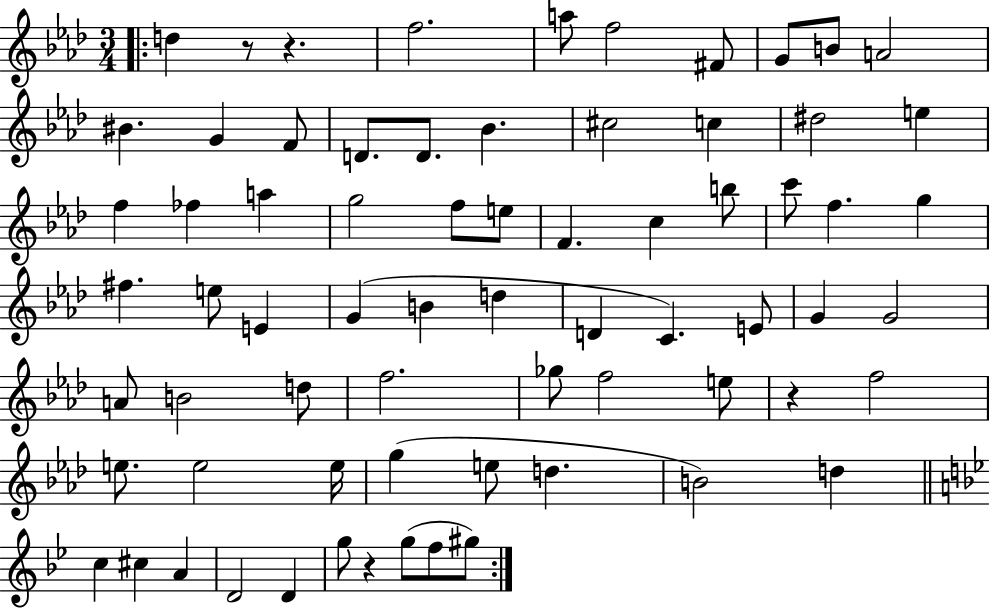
{
  \clef treble
  \numericTimeSignature
  \time 3/4
  \key aes \major
  \repeat volta 2 { \bar ".|:" d''4 r8 r4. | f''2. | a''8 f''2 fis'8 | g'8 b'8 a'2 | \break bis'4. g'4 f'8 | d'8. d'8. bes'4. | cis''2 c''4 | dis''2 e''4 | \break f''4 fes''4 a''4 | g''2 f''8 e''8 | f'4. c''4 b''8 | c'''8 f''4. g''4 | \break fis''4. e''8 e'4 | g'4( b'4 d''4 | d'4 c'4.) e'8 | g'4 g'2 | \break a'8 b'2 d''8 | f''2. | ges''8 f''2 e''8 | r4 f''2 | \break e''8. e''2 e''16 | g''4( e''8 d''4. | b'2) d''4 | \bar "||" \break \key g \minor c''4 cis''4 a'4 | d'2 d'4 | g''8 r4 g''8( f''8 gis''8) | }
}